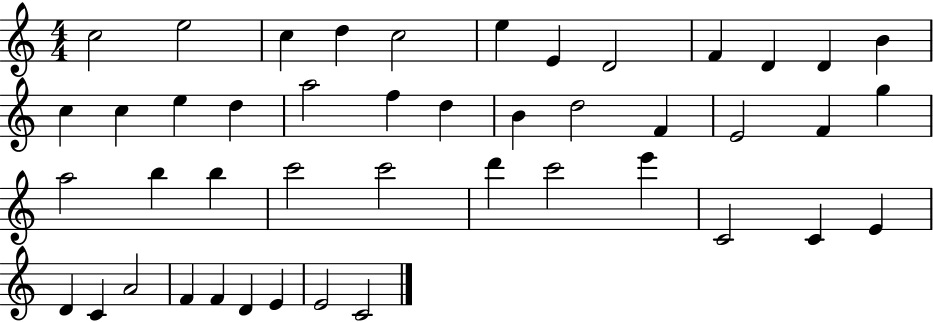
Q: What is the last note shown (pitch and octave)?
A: C4